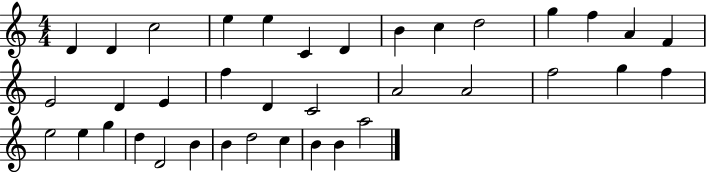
X:1
T:
M:4/4
L:1/8
K:C
D2 D2 c4 | e2 e2 C2 D2 | B2 c2 d4 | g2 f2 A2 F2 |
E4 D2 E2 | f2 D2 C4 | A4 A4 | f4 g2 f2 |
e4 e2 g2 | d2 D4 B2 | B2 d4 c2 | B2 B2 a4 |]